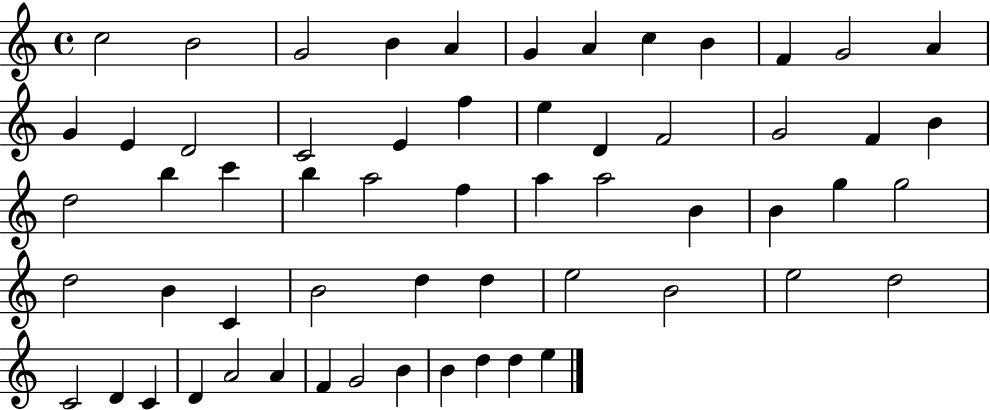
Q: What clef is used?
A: treble